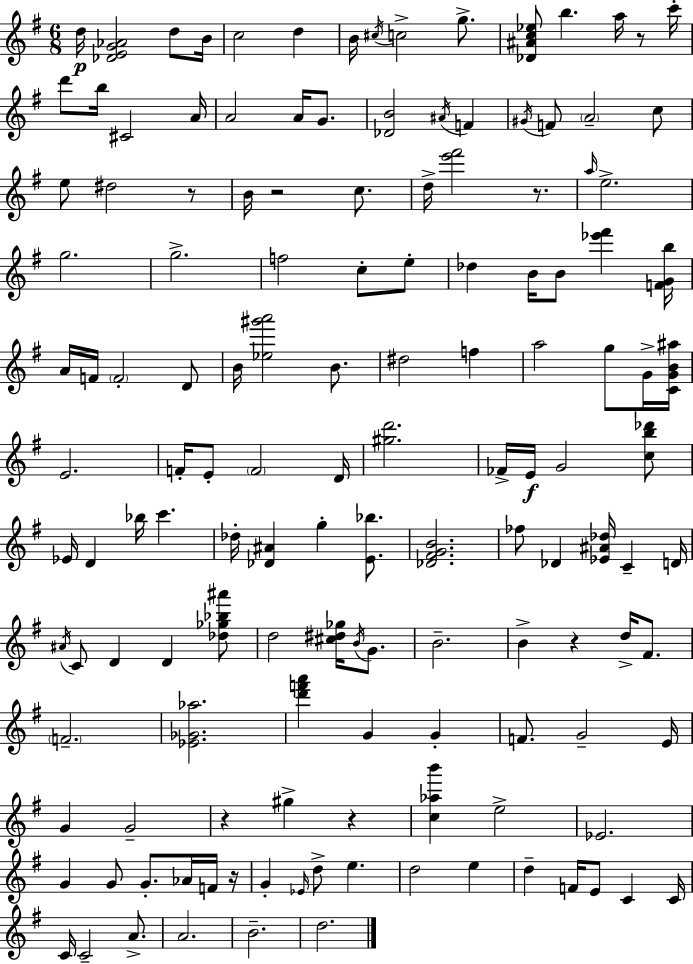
X:1
T:
M:6/8
L:1/8
K:G
!p!d/2 [_DEG_A]4 =d B/2 | c4 d2 | B/2 {/^c/2} !accent!=c4 !accent!g3/2 | [_D^Ac_e] b3 =a/2 z .c'/2 |
d' b/2 ^C4 A/2 | A4 A/2 G3/2 | [_DB]4 {/^A/2} =F2 | {/^G/2} =F !tenuto!A4 c |
e ^d4 z | B/2 z4 c3/2 | !accent!d/2 [e'f']4 z3/2 | {a/2} !accent!e6 |
g6 | !accent!g6 | =f4 .c .e | _d2 B/2 B [_e'f']2 [=FGb]/2 |
A/2 =F/2 .=F4 D | B/2 [_e^g'a']4 B3/2 | ^d4 =f2 | a4 g !accent!G/2 [CGB^a]/2 |
E6 | .=F/2 .E =F4 D/2 | [^gd']6 | !accent!_F/2 !f!E/2 G4 [cb_d'] |
_E/2 D2 _b/2 c'3 | ._d/2 [_D^A]2 .g2 [E_b]3/2 | [_DFGB]6 | _f _D2 [_E^A_d]/2 !tenuto!C2 =D/2 |
{/^A/2} C D2 D2 [_d_g_b^a'] | d4 [^c^d_g]/2 {/B/2} =G3/2 | !tenuto!B6 | !accent!B2 z2 !accent!d/2 F3/2 |
!tenuto!=F6 | [_E_G_a]6 | [d'=f'a']2 G2 .G2 | =F3/2 !tenuto!G4 E/2 |
G2 !tenuto!G4 | z2 !accent!^g2 z2 | [c_ab']2 !accent!e4 | _E6 |
G2 G .G3/2 _A/2 =F/2 z/2 | .G2 {_E/2} !accent!d =e3 | d4 e2 | !tenuto!d2 =F/2 E C2 C/2 |
C/2 !tenuto!C4 !accent!A3/2 | A6 | !tenuto!B6 | d6 |]